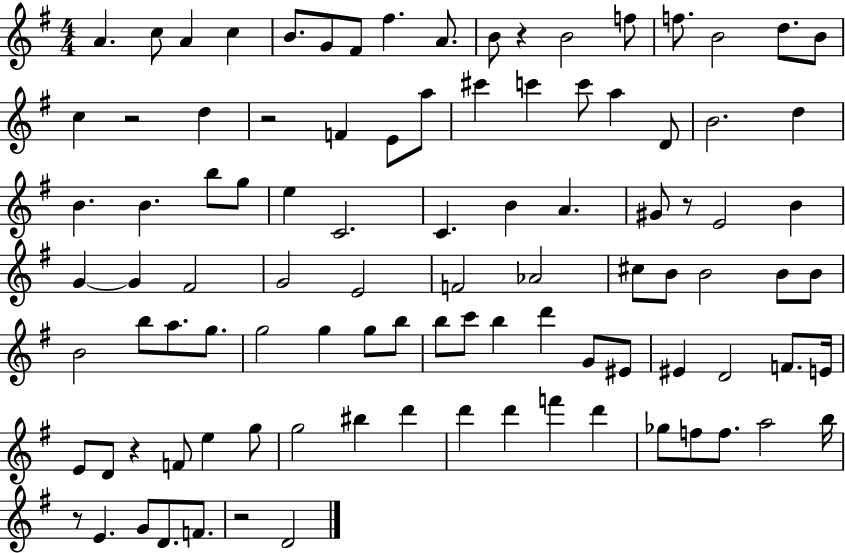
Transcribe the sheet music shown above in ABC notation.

X:1
T:
M:4/4
L:1/8
K:G
A3 c A2 c2 | B3/2 G F f3 A3/2 | B z2 B4 =f | =f3/2 B4 d3/2 B |
c2 z4 d2 | z4 =F2 E a | ^c'2 =c'2 =c' a2 D | B6 d2 |
B3 B3 b g | e2 C6 | C3 B2 A3 | ^G z E4 B2 |
G2- G2 F4 | G4 E4 | =F4 _A4 | ^c B B4 B B |
B4 b a3/2 g3/2 | g4 g2 g b | b c' b2 d'2 G ^E | ^E2 D4 =F3/2 =E/2 |
E D z2 =F e2 g | g4 ^b2 d'2 | d'2 d'2 =f'2 d'2 | _g =f =f3/2 a4 b/2 |
z E3 G D3/2 =F3/2 | z4 D4 |]